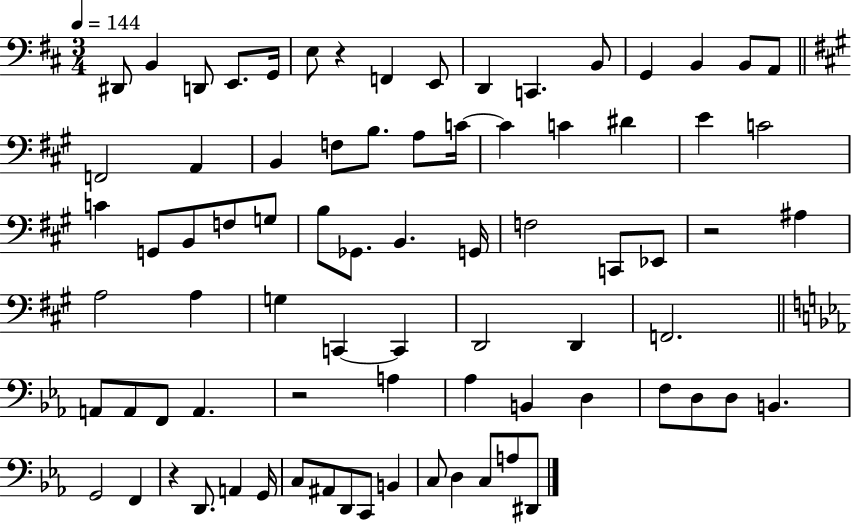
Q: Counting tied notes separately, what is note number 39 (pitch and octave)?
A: Eb2